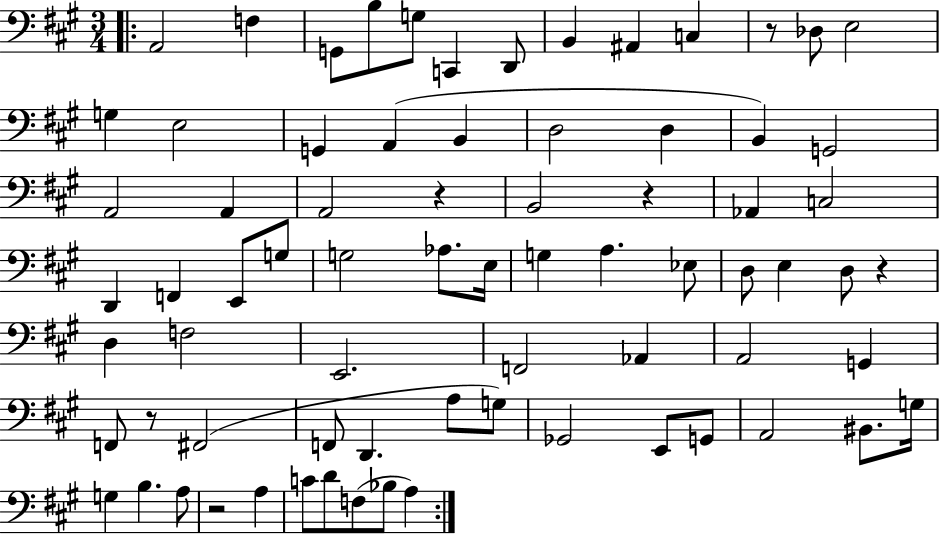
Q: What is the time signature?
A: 3/4